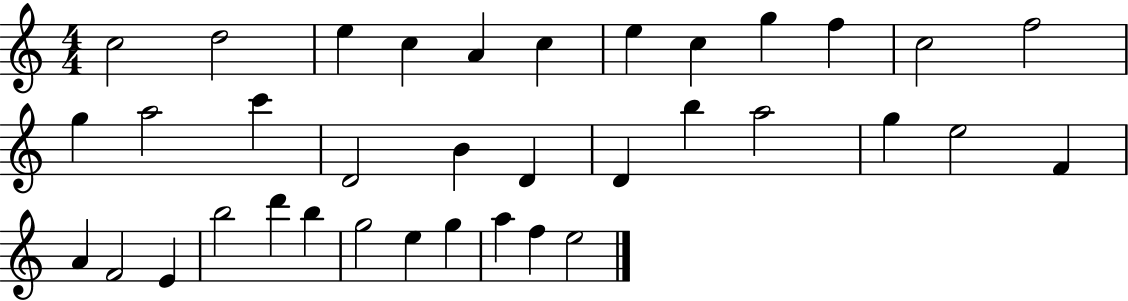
C5/h D5/h E5/q C5/q A4/q C5/q E5/q C5/q G5/q F5/q C5/h F5/h G5/q A5/h C6/q D4/h B4/q D4/q D4/q B5/q A5/h G5/q E5/h F4/q A4/q F4/h E4/q B5/h D6/q B5/q G5/h E5/q G5/q A5/q F5/q E5/h